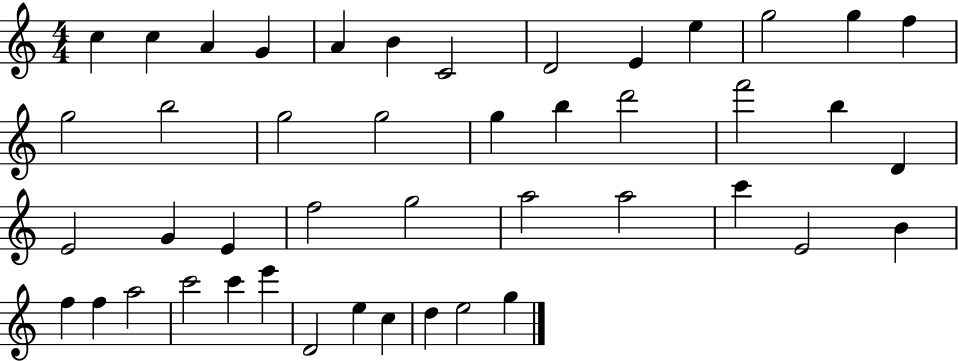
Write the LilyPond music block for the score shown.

{
  \clef treble
  \numericTimeSignature
  \time 4/4
  \key c \major
  c''4 c''4 a'4 g'4 | a'4 b'4 c'2 | d'2 e'4 e''4 | g''2 g''4 f''4 | \break g''2 b''2 | g''2 g''2 | g''4 b''4 d'''2 | f'''2 b''4 d'4 | \break e'2 g'4 e'4 | f''2 g''2 | a''2 a''2 | c'''4 e'2 b'4 | \break f''4 f''4 a''2 | c'''2 c'''4 e'''4 | d'2 e''4 c''4 | d''4 e''2 g''4 | \break \bar "|."
}